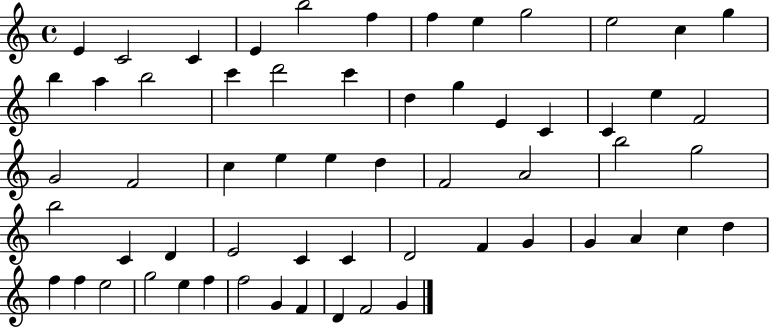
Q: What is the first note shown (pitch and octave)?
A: E4